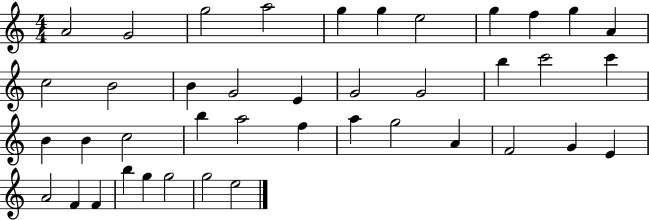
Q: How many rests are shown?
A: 0